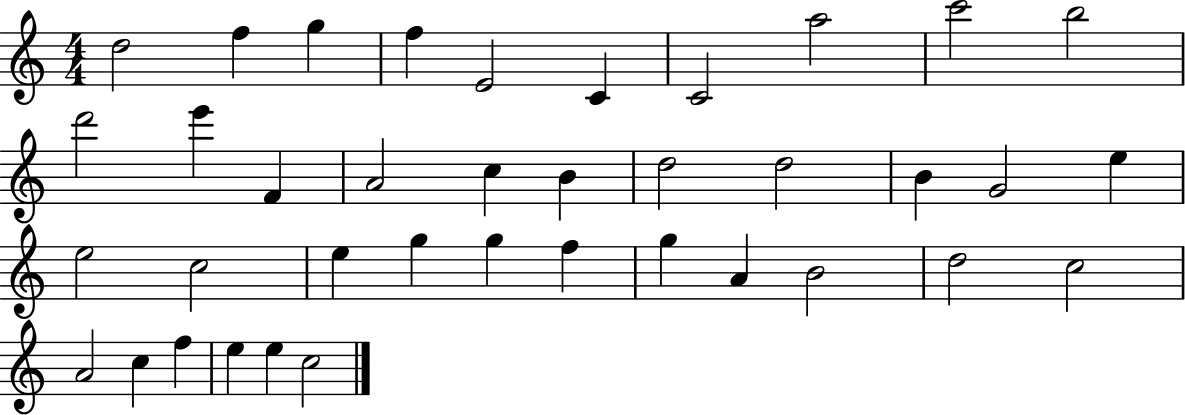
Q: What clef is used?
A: treble